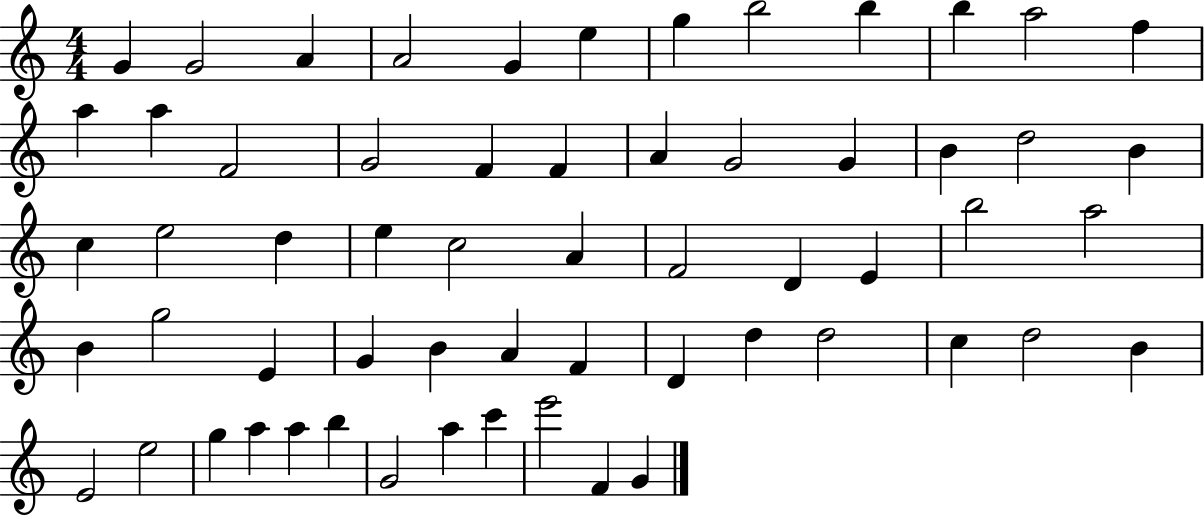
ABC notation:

X:1
T:
M:4/4
L:1/8
K:C
G2 G4 A2 | A4 G2 e2 | g2 b4 b2 | b2 a4 f2 |
a2 a2 F4 | G4 F2 F2 | A2 G4 G2 | B2 d4 B2 |
c2 e4 d2 | e2 c4 A2 | F4 D2 E2 | b4 a4 |
B2 g4 E2 | G2 B2 A2 F2 | D2 d2 d4 | c2 d4 B2 |
E4 e4 | g2 a2 a2 b2 | G4 a2 c'2 | e'4 F2 G2 |]